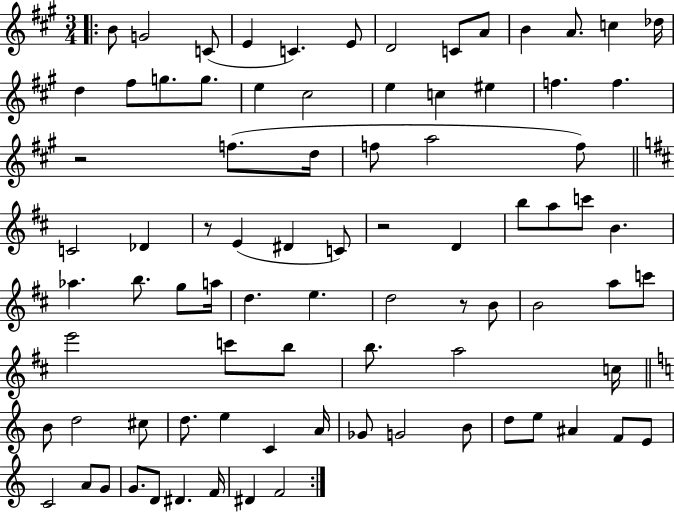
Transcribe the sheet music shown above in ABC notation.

X:1
T:
M:3/4
L:1/8
K:A
|: B =G4 (=C | E2 =C3) E | D4 =C A | B2 A3/2 =c2 _d/2 |
d2 f =g3/2 =g3/2 | e2 c4 | e2 =c2 ^e2 | =f3 =f3 |
z4 (=f3/2 d/2 | =f a4 =f) ||
K:D
=C4 _D2 | z (E2 ^D2 =C) | z4 D2 | b a =c' B3 |
_a3 b3/2 g =a/2 | d3 e3 | d4 z B | B4 a =c' |
e'4 =c' b | b3/2 a4 =c/2 ||
K:Am
B d4 ^c | d3/2 e2 C2 A/2 | _G =G4 B | d e ^A2 F E |
C4 A G | G3/2 D ^D3 F/2 | ^D2 F4 :|